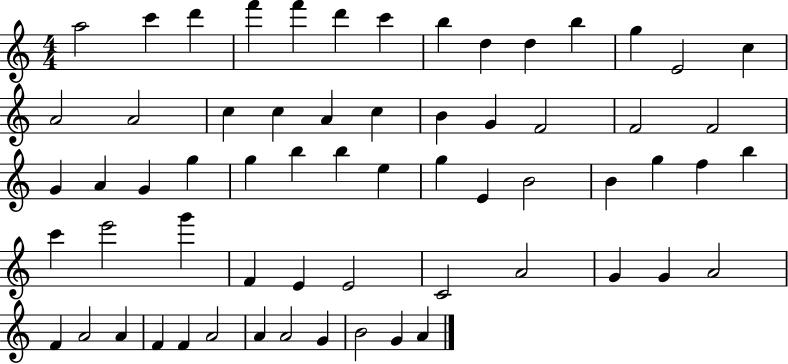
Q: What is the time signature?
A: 4/4